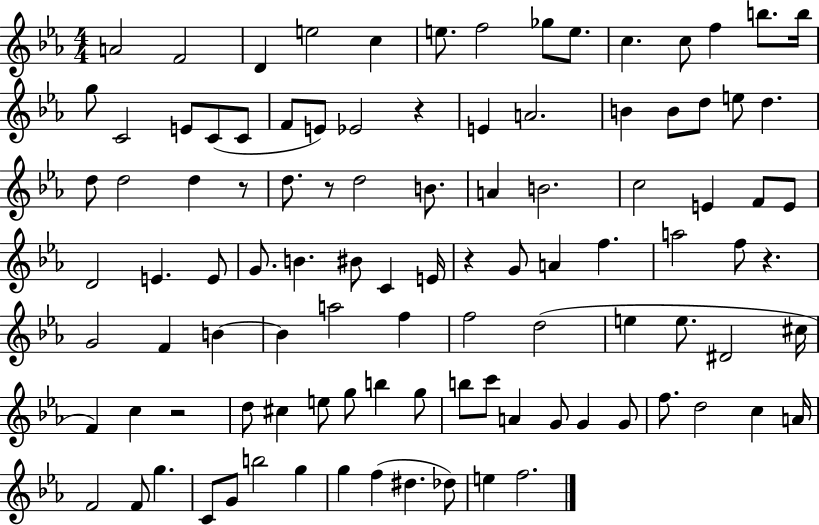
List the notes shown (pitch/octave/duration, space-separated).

A4/h F4/h D4/q E5/h C5/q E5/e. F5/h Gb5/e E5/e. C5/q. C5/e F5/q B5/e. B5/s G5/e C4/h E4/e C4/e C4/e F4/e E4/e Eb4/h R/q E4/q A4/h. B4/q B4/e D5/e E5/e D5/q. D5/e D5/h D5/q R/e D5/e. R/e D5/h B4/e. A4/q B4/h. C5/h E4/q F4/e E4/e D4/h E4/q. E4/e G4/e. B4/q. B#4/e C4/q E4/s R/q G4/e A4/q F5/q. A5/h F5/e R/q. G4/h F4/q B4/q B4/q A5/h F5/q F5/h D5/h E5/q E5/e. D#4/h C#5/s F4/q C5/q R/h D5/e C#5/q E5/e G5/e B5/q G5/e B5/e C6/e A4/q G4/e G4/q G4/e F5/e. D5/h C5/q A4/s F4/h F4/e G5/q. C4/e G4/e B5/h G5/q G5/q F5/q D#5/q. Db5/e E5/q F5/h.